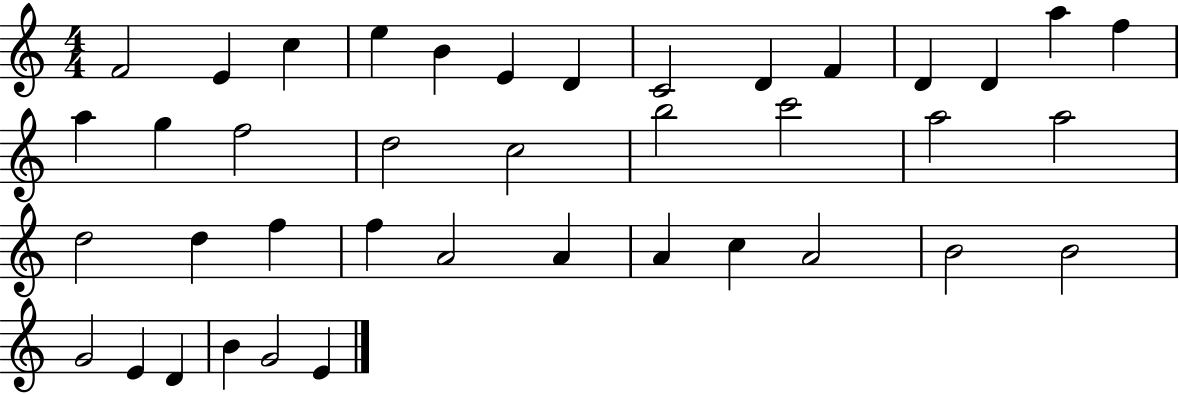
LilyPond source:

{
  \clef treble
  \numericTimeSignature
  \time 4/4
  \key c \major
  f'2 e'4 c''4 | e''4 b'4 e'4 d'4 | c'2 d'4 f'4 | d'4 d'4 a''4 f''4 | \break a''4 g''4 f''2 | d''2 c''2 | b''2 c'''2 | a''2 a''2 | \break d''2 d''4 f''4 | f''4 a'2 a'4 | a'4 c''4 a'2 | b'2 b'2 | \break g'2 e'4 d'4 | b'4 g'2 e'4 | \bar "|."
}